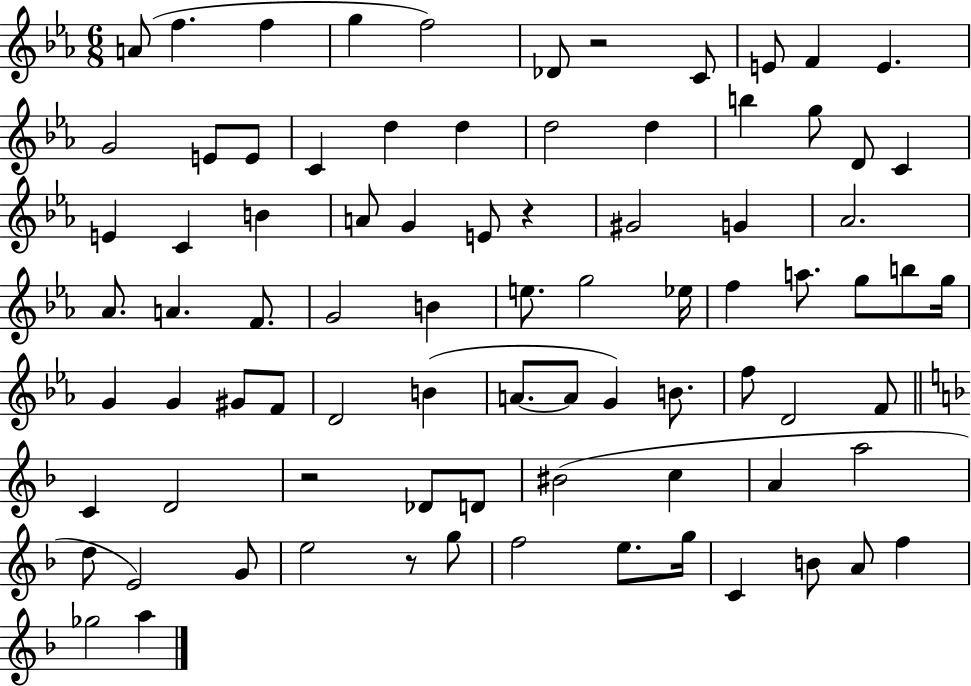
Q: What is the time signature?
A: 6/8